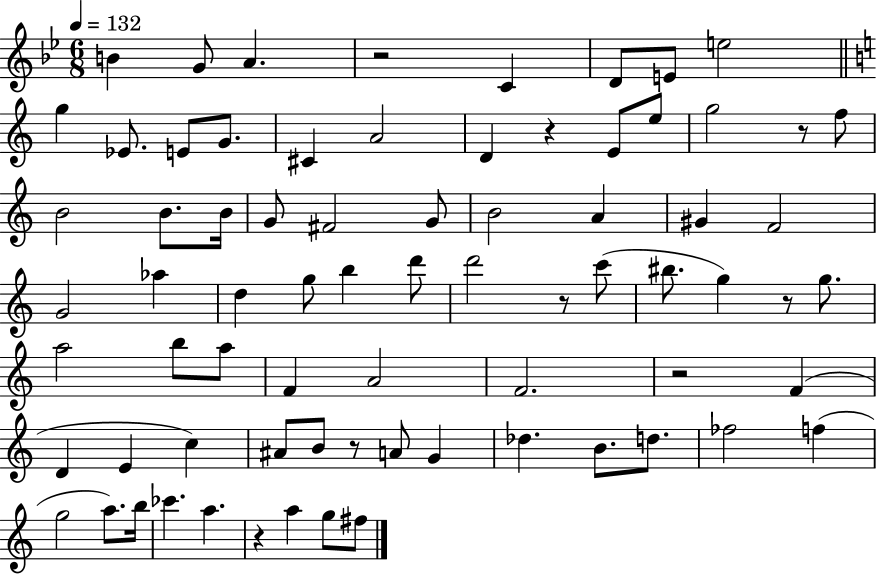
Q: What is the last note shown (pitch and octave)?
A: F#5